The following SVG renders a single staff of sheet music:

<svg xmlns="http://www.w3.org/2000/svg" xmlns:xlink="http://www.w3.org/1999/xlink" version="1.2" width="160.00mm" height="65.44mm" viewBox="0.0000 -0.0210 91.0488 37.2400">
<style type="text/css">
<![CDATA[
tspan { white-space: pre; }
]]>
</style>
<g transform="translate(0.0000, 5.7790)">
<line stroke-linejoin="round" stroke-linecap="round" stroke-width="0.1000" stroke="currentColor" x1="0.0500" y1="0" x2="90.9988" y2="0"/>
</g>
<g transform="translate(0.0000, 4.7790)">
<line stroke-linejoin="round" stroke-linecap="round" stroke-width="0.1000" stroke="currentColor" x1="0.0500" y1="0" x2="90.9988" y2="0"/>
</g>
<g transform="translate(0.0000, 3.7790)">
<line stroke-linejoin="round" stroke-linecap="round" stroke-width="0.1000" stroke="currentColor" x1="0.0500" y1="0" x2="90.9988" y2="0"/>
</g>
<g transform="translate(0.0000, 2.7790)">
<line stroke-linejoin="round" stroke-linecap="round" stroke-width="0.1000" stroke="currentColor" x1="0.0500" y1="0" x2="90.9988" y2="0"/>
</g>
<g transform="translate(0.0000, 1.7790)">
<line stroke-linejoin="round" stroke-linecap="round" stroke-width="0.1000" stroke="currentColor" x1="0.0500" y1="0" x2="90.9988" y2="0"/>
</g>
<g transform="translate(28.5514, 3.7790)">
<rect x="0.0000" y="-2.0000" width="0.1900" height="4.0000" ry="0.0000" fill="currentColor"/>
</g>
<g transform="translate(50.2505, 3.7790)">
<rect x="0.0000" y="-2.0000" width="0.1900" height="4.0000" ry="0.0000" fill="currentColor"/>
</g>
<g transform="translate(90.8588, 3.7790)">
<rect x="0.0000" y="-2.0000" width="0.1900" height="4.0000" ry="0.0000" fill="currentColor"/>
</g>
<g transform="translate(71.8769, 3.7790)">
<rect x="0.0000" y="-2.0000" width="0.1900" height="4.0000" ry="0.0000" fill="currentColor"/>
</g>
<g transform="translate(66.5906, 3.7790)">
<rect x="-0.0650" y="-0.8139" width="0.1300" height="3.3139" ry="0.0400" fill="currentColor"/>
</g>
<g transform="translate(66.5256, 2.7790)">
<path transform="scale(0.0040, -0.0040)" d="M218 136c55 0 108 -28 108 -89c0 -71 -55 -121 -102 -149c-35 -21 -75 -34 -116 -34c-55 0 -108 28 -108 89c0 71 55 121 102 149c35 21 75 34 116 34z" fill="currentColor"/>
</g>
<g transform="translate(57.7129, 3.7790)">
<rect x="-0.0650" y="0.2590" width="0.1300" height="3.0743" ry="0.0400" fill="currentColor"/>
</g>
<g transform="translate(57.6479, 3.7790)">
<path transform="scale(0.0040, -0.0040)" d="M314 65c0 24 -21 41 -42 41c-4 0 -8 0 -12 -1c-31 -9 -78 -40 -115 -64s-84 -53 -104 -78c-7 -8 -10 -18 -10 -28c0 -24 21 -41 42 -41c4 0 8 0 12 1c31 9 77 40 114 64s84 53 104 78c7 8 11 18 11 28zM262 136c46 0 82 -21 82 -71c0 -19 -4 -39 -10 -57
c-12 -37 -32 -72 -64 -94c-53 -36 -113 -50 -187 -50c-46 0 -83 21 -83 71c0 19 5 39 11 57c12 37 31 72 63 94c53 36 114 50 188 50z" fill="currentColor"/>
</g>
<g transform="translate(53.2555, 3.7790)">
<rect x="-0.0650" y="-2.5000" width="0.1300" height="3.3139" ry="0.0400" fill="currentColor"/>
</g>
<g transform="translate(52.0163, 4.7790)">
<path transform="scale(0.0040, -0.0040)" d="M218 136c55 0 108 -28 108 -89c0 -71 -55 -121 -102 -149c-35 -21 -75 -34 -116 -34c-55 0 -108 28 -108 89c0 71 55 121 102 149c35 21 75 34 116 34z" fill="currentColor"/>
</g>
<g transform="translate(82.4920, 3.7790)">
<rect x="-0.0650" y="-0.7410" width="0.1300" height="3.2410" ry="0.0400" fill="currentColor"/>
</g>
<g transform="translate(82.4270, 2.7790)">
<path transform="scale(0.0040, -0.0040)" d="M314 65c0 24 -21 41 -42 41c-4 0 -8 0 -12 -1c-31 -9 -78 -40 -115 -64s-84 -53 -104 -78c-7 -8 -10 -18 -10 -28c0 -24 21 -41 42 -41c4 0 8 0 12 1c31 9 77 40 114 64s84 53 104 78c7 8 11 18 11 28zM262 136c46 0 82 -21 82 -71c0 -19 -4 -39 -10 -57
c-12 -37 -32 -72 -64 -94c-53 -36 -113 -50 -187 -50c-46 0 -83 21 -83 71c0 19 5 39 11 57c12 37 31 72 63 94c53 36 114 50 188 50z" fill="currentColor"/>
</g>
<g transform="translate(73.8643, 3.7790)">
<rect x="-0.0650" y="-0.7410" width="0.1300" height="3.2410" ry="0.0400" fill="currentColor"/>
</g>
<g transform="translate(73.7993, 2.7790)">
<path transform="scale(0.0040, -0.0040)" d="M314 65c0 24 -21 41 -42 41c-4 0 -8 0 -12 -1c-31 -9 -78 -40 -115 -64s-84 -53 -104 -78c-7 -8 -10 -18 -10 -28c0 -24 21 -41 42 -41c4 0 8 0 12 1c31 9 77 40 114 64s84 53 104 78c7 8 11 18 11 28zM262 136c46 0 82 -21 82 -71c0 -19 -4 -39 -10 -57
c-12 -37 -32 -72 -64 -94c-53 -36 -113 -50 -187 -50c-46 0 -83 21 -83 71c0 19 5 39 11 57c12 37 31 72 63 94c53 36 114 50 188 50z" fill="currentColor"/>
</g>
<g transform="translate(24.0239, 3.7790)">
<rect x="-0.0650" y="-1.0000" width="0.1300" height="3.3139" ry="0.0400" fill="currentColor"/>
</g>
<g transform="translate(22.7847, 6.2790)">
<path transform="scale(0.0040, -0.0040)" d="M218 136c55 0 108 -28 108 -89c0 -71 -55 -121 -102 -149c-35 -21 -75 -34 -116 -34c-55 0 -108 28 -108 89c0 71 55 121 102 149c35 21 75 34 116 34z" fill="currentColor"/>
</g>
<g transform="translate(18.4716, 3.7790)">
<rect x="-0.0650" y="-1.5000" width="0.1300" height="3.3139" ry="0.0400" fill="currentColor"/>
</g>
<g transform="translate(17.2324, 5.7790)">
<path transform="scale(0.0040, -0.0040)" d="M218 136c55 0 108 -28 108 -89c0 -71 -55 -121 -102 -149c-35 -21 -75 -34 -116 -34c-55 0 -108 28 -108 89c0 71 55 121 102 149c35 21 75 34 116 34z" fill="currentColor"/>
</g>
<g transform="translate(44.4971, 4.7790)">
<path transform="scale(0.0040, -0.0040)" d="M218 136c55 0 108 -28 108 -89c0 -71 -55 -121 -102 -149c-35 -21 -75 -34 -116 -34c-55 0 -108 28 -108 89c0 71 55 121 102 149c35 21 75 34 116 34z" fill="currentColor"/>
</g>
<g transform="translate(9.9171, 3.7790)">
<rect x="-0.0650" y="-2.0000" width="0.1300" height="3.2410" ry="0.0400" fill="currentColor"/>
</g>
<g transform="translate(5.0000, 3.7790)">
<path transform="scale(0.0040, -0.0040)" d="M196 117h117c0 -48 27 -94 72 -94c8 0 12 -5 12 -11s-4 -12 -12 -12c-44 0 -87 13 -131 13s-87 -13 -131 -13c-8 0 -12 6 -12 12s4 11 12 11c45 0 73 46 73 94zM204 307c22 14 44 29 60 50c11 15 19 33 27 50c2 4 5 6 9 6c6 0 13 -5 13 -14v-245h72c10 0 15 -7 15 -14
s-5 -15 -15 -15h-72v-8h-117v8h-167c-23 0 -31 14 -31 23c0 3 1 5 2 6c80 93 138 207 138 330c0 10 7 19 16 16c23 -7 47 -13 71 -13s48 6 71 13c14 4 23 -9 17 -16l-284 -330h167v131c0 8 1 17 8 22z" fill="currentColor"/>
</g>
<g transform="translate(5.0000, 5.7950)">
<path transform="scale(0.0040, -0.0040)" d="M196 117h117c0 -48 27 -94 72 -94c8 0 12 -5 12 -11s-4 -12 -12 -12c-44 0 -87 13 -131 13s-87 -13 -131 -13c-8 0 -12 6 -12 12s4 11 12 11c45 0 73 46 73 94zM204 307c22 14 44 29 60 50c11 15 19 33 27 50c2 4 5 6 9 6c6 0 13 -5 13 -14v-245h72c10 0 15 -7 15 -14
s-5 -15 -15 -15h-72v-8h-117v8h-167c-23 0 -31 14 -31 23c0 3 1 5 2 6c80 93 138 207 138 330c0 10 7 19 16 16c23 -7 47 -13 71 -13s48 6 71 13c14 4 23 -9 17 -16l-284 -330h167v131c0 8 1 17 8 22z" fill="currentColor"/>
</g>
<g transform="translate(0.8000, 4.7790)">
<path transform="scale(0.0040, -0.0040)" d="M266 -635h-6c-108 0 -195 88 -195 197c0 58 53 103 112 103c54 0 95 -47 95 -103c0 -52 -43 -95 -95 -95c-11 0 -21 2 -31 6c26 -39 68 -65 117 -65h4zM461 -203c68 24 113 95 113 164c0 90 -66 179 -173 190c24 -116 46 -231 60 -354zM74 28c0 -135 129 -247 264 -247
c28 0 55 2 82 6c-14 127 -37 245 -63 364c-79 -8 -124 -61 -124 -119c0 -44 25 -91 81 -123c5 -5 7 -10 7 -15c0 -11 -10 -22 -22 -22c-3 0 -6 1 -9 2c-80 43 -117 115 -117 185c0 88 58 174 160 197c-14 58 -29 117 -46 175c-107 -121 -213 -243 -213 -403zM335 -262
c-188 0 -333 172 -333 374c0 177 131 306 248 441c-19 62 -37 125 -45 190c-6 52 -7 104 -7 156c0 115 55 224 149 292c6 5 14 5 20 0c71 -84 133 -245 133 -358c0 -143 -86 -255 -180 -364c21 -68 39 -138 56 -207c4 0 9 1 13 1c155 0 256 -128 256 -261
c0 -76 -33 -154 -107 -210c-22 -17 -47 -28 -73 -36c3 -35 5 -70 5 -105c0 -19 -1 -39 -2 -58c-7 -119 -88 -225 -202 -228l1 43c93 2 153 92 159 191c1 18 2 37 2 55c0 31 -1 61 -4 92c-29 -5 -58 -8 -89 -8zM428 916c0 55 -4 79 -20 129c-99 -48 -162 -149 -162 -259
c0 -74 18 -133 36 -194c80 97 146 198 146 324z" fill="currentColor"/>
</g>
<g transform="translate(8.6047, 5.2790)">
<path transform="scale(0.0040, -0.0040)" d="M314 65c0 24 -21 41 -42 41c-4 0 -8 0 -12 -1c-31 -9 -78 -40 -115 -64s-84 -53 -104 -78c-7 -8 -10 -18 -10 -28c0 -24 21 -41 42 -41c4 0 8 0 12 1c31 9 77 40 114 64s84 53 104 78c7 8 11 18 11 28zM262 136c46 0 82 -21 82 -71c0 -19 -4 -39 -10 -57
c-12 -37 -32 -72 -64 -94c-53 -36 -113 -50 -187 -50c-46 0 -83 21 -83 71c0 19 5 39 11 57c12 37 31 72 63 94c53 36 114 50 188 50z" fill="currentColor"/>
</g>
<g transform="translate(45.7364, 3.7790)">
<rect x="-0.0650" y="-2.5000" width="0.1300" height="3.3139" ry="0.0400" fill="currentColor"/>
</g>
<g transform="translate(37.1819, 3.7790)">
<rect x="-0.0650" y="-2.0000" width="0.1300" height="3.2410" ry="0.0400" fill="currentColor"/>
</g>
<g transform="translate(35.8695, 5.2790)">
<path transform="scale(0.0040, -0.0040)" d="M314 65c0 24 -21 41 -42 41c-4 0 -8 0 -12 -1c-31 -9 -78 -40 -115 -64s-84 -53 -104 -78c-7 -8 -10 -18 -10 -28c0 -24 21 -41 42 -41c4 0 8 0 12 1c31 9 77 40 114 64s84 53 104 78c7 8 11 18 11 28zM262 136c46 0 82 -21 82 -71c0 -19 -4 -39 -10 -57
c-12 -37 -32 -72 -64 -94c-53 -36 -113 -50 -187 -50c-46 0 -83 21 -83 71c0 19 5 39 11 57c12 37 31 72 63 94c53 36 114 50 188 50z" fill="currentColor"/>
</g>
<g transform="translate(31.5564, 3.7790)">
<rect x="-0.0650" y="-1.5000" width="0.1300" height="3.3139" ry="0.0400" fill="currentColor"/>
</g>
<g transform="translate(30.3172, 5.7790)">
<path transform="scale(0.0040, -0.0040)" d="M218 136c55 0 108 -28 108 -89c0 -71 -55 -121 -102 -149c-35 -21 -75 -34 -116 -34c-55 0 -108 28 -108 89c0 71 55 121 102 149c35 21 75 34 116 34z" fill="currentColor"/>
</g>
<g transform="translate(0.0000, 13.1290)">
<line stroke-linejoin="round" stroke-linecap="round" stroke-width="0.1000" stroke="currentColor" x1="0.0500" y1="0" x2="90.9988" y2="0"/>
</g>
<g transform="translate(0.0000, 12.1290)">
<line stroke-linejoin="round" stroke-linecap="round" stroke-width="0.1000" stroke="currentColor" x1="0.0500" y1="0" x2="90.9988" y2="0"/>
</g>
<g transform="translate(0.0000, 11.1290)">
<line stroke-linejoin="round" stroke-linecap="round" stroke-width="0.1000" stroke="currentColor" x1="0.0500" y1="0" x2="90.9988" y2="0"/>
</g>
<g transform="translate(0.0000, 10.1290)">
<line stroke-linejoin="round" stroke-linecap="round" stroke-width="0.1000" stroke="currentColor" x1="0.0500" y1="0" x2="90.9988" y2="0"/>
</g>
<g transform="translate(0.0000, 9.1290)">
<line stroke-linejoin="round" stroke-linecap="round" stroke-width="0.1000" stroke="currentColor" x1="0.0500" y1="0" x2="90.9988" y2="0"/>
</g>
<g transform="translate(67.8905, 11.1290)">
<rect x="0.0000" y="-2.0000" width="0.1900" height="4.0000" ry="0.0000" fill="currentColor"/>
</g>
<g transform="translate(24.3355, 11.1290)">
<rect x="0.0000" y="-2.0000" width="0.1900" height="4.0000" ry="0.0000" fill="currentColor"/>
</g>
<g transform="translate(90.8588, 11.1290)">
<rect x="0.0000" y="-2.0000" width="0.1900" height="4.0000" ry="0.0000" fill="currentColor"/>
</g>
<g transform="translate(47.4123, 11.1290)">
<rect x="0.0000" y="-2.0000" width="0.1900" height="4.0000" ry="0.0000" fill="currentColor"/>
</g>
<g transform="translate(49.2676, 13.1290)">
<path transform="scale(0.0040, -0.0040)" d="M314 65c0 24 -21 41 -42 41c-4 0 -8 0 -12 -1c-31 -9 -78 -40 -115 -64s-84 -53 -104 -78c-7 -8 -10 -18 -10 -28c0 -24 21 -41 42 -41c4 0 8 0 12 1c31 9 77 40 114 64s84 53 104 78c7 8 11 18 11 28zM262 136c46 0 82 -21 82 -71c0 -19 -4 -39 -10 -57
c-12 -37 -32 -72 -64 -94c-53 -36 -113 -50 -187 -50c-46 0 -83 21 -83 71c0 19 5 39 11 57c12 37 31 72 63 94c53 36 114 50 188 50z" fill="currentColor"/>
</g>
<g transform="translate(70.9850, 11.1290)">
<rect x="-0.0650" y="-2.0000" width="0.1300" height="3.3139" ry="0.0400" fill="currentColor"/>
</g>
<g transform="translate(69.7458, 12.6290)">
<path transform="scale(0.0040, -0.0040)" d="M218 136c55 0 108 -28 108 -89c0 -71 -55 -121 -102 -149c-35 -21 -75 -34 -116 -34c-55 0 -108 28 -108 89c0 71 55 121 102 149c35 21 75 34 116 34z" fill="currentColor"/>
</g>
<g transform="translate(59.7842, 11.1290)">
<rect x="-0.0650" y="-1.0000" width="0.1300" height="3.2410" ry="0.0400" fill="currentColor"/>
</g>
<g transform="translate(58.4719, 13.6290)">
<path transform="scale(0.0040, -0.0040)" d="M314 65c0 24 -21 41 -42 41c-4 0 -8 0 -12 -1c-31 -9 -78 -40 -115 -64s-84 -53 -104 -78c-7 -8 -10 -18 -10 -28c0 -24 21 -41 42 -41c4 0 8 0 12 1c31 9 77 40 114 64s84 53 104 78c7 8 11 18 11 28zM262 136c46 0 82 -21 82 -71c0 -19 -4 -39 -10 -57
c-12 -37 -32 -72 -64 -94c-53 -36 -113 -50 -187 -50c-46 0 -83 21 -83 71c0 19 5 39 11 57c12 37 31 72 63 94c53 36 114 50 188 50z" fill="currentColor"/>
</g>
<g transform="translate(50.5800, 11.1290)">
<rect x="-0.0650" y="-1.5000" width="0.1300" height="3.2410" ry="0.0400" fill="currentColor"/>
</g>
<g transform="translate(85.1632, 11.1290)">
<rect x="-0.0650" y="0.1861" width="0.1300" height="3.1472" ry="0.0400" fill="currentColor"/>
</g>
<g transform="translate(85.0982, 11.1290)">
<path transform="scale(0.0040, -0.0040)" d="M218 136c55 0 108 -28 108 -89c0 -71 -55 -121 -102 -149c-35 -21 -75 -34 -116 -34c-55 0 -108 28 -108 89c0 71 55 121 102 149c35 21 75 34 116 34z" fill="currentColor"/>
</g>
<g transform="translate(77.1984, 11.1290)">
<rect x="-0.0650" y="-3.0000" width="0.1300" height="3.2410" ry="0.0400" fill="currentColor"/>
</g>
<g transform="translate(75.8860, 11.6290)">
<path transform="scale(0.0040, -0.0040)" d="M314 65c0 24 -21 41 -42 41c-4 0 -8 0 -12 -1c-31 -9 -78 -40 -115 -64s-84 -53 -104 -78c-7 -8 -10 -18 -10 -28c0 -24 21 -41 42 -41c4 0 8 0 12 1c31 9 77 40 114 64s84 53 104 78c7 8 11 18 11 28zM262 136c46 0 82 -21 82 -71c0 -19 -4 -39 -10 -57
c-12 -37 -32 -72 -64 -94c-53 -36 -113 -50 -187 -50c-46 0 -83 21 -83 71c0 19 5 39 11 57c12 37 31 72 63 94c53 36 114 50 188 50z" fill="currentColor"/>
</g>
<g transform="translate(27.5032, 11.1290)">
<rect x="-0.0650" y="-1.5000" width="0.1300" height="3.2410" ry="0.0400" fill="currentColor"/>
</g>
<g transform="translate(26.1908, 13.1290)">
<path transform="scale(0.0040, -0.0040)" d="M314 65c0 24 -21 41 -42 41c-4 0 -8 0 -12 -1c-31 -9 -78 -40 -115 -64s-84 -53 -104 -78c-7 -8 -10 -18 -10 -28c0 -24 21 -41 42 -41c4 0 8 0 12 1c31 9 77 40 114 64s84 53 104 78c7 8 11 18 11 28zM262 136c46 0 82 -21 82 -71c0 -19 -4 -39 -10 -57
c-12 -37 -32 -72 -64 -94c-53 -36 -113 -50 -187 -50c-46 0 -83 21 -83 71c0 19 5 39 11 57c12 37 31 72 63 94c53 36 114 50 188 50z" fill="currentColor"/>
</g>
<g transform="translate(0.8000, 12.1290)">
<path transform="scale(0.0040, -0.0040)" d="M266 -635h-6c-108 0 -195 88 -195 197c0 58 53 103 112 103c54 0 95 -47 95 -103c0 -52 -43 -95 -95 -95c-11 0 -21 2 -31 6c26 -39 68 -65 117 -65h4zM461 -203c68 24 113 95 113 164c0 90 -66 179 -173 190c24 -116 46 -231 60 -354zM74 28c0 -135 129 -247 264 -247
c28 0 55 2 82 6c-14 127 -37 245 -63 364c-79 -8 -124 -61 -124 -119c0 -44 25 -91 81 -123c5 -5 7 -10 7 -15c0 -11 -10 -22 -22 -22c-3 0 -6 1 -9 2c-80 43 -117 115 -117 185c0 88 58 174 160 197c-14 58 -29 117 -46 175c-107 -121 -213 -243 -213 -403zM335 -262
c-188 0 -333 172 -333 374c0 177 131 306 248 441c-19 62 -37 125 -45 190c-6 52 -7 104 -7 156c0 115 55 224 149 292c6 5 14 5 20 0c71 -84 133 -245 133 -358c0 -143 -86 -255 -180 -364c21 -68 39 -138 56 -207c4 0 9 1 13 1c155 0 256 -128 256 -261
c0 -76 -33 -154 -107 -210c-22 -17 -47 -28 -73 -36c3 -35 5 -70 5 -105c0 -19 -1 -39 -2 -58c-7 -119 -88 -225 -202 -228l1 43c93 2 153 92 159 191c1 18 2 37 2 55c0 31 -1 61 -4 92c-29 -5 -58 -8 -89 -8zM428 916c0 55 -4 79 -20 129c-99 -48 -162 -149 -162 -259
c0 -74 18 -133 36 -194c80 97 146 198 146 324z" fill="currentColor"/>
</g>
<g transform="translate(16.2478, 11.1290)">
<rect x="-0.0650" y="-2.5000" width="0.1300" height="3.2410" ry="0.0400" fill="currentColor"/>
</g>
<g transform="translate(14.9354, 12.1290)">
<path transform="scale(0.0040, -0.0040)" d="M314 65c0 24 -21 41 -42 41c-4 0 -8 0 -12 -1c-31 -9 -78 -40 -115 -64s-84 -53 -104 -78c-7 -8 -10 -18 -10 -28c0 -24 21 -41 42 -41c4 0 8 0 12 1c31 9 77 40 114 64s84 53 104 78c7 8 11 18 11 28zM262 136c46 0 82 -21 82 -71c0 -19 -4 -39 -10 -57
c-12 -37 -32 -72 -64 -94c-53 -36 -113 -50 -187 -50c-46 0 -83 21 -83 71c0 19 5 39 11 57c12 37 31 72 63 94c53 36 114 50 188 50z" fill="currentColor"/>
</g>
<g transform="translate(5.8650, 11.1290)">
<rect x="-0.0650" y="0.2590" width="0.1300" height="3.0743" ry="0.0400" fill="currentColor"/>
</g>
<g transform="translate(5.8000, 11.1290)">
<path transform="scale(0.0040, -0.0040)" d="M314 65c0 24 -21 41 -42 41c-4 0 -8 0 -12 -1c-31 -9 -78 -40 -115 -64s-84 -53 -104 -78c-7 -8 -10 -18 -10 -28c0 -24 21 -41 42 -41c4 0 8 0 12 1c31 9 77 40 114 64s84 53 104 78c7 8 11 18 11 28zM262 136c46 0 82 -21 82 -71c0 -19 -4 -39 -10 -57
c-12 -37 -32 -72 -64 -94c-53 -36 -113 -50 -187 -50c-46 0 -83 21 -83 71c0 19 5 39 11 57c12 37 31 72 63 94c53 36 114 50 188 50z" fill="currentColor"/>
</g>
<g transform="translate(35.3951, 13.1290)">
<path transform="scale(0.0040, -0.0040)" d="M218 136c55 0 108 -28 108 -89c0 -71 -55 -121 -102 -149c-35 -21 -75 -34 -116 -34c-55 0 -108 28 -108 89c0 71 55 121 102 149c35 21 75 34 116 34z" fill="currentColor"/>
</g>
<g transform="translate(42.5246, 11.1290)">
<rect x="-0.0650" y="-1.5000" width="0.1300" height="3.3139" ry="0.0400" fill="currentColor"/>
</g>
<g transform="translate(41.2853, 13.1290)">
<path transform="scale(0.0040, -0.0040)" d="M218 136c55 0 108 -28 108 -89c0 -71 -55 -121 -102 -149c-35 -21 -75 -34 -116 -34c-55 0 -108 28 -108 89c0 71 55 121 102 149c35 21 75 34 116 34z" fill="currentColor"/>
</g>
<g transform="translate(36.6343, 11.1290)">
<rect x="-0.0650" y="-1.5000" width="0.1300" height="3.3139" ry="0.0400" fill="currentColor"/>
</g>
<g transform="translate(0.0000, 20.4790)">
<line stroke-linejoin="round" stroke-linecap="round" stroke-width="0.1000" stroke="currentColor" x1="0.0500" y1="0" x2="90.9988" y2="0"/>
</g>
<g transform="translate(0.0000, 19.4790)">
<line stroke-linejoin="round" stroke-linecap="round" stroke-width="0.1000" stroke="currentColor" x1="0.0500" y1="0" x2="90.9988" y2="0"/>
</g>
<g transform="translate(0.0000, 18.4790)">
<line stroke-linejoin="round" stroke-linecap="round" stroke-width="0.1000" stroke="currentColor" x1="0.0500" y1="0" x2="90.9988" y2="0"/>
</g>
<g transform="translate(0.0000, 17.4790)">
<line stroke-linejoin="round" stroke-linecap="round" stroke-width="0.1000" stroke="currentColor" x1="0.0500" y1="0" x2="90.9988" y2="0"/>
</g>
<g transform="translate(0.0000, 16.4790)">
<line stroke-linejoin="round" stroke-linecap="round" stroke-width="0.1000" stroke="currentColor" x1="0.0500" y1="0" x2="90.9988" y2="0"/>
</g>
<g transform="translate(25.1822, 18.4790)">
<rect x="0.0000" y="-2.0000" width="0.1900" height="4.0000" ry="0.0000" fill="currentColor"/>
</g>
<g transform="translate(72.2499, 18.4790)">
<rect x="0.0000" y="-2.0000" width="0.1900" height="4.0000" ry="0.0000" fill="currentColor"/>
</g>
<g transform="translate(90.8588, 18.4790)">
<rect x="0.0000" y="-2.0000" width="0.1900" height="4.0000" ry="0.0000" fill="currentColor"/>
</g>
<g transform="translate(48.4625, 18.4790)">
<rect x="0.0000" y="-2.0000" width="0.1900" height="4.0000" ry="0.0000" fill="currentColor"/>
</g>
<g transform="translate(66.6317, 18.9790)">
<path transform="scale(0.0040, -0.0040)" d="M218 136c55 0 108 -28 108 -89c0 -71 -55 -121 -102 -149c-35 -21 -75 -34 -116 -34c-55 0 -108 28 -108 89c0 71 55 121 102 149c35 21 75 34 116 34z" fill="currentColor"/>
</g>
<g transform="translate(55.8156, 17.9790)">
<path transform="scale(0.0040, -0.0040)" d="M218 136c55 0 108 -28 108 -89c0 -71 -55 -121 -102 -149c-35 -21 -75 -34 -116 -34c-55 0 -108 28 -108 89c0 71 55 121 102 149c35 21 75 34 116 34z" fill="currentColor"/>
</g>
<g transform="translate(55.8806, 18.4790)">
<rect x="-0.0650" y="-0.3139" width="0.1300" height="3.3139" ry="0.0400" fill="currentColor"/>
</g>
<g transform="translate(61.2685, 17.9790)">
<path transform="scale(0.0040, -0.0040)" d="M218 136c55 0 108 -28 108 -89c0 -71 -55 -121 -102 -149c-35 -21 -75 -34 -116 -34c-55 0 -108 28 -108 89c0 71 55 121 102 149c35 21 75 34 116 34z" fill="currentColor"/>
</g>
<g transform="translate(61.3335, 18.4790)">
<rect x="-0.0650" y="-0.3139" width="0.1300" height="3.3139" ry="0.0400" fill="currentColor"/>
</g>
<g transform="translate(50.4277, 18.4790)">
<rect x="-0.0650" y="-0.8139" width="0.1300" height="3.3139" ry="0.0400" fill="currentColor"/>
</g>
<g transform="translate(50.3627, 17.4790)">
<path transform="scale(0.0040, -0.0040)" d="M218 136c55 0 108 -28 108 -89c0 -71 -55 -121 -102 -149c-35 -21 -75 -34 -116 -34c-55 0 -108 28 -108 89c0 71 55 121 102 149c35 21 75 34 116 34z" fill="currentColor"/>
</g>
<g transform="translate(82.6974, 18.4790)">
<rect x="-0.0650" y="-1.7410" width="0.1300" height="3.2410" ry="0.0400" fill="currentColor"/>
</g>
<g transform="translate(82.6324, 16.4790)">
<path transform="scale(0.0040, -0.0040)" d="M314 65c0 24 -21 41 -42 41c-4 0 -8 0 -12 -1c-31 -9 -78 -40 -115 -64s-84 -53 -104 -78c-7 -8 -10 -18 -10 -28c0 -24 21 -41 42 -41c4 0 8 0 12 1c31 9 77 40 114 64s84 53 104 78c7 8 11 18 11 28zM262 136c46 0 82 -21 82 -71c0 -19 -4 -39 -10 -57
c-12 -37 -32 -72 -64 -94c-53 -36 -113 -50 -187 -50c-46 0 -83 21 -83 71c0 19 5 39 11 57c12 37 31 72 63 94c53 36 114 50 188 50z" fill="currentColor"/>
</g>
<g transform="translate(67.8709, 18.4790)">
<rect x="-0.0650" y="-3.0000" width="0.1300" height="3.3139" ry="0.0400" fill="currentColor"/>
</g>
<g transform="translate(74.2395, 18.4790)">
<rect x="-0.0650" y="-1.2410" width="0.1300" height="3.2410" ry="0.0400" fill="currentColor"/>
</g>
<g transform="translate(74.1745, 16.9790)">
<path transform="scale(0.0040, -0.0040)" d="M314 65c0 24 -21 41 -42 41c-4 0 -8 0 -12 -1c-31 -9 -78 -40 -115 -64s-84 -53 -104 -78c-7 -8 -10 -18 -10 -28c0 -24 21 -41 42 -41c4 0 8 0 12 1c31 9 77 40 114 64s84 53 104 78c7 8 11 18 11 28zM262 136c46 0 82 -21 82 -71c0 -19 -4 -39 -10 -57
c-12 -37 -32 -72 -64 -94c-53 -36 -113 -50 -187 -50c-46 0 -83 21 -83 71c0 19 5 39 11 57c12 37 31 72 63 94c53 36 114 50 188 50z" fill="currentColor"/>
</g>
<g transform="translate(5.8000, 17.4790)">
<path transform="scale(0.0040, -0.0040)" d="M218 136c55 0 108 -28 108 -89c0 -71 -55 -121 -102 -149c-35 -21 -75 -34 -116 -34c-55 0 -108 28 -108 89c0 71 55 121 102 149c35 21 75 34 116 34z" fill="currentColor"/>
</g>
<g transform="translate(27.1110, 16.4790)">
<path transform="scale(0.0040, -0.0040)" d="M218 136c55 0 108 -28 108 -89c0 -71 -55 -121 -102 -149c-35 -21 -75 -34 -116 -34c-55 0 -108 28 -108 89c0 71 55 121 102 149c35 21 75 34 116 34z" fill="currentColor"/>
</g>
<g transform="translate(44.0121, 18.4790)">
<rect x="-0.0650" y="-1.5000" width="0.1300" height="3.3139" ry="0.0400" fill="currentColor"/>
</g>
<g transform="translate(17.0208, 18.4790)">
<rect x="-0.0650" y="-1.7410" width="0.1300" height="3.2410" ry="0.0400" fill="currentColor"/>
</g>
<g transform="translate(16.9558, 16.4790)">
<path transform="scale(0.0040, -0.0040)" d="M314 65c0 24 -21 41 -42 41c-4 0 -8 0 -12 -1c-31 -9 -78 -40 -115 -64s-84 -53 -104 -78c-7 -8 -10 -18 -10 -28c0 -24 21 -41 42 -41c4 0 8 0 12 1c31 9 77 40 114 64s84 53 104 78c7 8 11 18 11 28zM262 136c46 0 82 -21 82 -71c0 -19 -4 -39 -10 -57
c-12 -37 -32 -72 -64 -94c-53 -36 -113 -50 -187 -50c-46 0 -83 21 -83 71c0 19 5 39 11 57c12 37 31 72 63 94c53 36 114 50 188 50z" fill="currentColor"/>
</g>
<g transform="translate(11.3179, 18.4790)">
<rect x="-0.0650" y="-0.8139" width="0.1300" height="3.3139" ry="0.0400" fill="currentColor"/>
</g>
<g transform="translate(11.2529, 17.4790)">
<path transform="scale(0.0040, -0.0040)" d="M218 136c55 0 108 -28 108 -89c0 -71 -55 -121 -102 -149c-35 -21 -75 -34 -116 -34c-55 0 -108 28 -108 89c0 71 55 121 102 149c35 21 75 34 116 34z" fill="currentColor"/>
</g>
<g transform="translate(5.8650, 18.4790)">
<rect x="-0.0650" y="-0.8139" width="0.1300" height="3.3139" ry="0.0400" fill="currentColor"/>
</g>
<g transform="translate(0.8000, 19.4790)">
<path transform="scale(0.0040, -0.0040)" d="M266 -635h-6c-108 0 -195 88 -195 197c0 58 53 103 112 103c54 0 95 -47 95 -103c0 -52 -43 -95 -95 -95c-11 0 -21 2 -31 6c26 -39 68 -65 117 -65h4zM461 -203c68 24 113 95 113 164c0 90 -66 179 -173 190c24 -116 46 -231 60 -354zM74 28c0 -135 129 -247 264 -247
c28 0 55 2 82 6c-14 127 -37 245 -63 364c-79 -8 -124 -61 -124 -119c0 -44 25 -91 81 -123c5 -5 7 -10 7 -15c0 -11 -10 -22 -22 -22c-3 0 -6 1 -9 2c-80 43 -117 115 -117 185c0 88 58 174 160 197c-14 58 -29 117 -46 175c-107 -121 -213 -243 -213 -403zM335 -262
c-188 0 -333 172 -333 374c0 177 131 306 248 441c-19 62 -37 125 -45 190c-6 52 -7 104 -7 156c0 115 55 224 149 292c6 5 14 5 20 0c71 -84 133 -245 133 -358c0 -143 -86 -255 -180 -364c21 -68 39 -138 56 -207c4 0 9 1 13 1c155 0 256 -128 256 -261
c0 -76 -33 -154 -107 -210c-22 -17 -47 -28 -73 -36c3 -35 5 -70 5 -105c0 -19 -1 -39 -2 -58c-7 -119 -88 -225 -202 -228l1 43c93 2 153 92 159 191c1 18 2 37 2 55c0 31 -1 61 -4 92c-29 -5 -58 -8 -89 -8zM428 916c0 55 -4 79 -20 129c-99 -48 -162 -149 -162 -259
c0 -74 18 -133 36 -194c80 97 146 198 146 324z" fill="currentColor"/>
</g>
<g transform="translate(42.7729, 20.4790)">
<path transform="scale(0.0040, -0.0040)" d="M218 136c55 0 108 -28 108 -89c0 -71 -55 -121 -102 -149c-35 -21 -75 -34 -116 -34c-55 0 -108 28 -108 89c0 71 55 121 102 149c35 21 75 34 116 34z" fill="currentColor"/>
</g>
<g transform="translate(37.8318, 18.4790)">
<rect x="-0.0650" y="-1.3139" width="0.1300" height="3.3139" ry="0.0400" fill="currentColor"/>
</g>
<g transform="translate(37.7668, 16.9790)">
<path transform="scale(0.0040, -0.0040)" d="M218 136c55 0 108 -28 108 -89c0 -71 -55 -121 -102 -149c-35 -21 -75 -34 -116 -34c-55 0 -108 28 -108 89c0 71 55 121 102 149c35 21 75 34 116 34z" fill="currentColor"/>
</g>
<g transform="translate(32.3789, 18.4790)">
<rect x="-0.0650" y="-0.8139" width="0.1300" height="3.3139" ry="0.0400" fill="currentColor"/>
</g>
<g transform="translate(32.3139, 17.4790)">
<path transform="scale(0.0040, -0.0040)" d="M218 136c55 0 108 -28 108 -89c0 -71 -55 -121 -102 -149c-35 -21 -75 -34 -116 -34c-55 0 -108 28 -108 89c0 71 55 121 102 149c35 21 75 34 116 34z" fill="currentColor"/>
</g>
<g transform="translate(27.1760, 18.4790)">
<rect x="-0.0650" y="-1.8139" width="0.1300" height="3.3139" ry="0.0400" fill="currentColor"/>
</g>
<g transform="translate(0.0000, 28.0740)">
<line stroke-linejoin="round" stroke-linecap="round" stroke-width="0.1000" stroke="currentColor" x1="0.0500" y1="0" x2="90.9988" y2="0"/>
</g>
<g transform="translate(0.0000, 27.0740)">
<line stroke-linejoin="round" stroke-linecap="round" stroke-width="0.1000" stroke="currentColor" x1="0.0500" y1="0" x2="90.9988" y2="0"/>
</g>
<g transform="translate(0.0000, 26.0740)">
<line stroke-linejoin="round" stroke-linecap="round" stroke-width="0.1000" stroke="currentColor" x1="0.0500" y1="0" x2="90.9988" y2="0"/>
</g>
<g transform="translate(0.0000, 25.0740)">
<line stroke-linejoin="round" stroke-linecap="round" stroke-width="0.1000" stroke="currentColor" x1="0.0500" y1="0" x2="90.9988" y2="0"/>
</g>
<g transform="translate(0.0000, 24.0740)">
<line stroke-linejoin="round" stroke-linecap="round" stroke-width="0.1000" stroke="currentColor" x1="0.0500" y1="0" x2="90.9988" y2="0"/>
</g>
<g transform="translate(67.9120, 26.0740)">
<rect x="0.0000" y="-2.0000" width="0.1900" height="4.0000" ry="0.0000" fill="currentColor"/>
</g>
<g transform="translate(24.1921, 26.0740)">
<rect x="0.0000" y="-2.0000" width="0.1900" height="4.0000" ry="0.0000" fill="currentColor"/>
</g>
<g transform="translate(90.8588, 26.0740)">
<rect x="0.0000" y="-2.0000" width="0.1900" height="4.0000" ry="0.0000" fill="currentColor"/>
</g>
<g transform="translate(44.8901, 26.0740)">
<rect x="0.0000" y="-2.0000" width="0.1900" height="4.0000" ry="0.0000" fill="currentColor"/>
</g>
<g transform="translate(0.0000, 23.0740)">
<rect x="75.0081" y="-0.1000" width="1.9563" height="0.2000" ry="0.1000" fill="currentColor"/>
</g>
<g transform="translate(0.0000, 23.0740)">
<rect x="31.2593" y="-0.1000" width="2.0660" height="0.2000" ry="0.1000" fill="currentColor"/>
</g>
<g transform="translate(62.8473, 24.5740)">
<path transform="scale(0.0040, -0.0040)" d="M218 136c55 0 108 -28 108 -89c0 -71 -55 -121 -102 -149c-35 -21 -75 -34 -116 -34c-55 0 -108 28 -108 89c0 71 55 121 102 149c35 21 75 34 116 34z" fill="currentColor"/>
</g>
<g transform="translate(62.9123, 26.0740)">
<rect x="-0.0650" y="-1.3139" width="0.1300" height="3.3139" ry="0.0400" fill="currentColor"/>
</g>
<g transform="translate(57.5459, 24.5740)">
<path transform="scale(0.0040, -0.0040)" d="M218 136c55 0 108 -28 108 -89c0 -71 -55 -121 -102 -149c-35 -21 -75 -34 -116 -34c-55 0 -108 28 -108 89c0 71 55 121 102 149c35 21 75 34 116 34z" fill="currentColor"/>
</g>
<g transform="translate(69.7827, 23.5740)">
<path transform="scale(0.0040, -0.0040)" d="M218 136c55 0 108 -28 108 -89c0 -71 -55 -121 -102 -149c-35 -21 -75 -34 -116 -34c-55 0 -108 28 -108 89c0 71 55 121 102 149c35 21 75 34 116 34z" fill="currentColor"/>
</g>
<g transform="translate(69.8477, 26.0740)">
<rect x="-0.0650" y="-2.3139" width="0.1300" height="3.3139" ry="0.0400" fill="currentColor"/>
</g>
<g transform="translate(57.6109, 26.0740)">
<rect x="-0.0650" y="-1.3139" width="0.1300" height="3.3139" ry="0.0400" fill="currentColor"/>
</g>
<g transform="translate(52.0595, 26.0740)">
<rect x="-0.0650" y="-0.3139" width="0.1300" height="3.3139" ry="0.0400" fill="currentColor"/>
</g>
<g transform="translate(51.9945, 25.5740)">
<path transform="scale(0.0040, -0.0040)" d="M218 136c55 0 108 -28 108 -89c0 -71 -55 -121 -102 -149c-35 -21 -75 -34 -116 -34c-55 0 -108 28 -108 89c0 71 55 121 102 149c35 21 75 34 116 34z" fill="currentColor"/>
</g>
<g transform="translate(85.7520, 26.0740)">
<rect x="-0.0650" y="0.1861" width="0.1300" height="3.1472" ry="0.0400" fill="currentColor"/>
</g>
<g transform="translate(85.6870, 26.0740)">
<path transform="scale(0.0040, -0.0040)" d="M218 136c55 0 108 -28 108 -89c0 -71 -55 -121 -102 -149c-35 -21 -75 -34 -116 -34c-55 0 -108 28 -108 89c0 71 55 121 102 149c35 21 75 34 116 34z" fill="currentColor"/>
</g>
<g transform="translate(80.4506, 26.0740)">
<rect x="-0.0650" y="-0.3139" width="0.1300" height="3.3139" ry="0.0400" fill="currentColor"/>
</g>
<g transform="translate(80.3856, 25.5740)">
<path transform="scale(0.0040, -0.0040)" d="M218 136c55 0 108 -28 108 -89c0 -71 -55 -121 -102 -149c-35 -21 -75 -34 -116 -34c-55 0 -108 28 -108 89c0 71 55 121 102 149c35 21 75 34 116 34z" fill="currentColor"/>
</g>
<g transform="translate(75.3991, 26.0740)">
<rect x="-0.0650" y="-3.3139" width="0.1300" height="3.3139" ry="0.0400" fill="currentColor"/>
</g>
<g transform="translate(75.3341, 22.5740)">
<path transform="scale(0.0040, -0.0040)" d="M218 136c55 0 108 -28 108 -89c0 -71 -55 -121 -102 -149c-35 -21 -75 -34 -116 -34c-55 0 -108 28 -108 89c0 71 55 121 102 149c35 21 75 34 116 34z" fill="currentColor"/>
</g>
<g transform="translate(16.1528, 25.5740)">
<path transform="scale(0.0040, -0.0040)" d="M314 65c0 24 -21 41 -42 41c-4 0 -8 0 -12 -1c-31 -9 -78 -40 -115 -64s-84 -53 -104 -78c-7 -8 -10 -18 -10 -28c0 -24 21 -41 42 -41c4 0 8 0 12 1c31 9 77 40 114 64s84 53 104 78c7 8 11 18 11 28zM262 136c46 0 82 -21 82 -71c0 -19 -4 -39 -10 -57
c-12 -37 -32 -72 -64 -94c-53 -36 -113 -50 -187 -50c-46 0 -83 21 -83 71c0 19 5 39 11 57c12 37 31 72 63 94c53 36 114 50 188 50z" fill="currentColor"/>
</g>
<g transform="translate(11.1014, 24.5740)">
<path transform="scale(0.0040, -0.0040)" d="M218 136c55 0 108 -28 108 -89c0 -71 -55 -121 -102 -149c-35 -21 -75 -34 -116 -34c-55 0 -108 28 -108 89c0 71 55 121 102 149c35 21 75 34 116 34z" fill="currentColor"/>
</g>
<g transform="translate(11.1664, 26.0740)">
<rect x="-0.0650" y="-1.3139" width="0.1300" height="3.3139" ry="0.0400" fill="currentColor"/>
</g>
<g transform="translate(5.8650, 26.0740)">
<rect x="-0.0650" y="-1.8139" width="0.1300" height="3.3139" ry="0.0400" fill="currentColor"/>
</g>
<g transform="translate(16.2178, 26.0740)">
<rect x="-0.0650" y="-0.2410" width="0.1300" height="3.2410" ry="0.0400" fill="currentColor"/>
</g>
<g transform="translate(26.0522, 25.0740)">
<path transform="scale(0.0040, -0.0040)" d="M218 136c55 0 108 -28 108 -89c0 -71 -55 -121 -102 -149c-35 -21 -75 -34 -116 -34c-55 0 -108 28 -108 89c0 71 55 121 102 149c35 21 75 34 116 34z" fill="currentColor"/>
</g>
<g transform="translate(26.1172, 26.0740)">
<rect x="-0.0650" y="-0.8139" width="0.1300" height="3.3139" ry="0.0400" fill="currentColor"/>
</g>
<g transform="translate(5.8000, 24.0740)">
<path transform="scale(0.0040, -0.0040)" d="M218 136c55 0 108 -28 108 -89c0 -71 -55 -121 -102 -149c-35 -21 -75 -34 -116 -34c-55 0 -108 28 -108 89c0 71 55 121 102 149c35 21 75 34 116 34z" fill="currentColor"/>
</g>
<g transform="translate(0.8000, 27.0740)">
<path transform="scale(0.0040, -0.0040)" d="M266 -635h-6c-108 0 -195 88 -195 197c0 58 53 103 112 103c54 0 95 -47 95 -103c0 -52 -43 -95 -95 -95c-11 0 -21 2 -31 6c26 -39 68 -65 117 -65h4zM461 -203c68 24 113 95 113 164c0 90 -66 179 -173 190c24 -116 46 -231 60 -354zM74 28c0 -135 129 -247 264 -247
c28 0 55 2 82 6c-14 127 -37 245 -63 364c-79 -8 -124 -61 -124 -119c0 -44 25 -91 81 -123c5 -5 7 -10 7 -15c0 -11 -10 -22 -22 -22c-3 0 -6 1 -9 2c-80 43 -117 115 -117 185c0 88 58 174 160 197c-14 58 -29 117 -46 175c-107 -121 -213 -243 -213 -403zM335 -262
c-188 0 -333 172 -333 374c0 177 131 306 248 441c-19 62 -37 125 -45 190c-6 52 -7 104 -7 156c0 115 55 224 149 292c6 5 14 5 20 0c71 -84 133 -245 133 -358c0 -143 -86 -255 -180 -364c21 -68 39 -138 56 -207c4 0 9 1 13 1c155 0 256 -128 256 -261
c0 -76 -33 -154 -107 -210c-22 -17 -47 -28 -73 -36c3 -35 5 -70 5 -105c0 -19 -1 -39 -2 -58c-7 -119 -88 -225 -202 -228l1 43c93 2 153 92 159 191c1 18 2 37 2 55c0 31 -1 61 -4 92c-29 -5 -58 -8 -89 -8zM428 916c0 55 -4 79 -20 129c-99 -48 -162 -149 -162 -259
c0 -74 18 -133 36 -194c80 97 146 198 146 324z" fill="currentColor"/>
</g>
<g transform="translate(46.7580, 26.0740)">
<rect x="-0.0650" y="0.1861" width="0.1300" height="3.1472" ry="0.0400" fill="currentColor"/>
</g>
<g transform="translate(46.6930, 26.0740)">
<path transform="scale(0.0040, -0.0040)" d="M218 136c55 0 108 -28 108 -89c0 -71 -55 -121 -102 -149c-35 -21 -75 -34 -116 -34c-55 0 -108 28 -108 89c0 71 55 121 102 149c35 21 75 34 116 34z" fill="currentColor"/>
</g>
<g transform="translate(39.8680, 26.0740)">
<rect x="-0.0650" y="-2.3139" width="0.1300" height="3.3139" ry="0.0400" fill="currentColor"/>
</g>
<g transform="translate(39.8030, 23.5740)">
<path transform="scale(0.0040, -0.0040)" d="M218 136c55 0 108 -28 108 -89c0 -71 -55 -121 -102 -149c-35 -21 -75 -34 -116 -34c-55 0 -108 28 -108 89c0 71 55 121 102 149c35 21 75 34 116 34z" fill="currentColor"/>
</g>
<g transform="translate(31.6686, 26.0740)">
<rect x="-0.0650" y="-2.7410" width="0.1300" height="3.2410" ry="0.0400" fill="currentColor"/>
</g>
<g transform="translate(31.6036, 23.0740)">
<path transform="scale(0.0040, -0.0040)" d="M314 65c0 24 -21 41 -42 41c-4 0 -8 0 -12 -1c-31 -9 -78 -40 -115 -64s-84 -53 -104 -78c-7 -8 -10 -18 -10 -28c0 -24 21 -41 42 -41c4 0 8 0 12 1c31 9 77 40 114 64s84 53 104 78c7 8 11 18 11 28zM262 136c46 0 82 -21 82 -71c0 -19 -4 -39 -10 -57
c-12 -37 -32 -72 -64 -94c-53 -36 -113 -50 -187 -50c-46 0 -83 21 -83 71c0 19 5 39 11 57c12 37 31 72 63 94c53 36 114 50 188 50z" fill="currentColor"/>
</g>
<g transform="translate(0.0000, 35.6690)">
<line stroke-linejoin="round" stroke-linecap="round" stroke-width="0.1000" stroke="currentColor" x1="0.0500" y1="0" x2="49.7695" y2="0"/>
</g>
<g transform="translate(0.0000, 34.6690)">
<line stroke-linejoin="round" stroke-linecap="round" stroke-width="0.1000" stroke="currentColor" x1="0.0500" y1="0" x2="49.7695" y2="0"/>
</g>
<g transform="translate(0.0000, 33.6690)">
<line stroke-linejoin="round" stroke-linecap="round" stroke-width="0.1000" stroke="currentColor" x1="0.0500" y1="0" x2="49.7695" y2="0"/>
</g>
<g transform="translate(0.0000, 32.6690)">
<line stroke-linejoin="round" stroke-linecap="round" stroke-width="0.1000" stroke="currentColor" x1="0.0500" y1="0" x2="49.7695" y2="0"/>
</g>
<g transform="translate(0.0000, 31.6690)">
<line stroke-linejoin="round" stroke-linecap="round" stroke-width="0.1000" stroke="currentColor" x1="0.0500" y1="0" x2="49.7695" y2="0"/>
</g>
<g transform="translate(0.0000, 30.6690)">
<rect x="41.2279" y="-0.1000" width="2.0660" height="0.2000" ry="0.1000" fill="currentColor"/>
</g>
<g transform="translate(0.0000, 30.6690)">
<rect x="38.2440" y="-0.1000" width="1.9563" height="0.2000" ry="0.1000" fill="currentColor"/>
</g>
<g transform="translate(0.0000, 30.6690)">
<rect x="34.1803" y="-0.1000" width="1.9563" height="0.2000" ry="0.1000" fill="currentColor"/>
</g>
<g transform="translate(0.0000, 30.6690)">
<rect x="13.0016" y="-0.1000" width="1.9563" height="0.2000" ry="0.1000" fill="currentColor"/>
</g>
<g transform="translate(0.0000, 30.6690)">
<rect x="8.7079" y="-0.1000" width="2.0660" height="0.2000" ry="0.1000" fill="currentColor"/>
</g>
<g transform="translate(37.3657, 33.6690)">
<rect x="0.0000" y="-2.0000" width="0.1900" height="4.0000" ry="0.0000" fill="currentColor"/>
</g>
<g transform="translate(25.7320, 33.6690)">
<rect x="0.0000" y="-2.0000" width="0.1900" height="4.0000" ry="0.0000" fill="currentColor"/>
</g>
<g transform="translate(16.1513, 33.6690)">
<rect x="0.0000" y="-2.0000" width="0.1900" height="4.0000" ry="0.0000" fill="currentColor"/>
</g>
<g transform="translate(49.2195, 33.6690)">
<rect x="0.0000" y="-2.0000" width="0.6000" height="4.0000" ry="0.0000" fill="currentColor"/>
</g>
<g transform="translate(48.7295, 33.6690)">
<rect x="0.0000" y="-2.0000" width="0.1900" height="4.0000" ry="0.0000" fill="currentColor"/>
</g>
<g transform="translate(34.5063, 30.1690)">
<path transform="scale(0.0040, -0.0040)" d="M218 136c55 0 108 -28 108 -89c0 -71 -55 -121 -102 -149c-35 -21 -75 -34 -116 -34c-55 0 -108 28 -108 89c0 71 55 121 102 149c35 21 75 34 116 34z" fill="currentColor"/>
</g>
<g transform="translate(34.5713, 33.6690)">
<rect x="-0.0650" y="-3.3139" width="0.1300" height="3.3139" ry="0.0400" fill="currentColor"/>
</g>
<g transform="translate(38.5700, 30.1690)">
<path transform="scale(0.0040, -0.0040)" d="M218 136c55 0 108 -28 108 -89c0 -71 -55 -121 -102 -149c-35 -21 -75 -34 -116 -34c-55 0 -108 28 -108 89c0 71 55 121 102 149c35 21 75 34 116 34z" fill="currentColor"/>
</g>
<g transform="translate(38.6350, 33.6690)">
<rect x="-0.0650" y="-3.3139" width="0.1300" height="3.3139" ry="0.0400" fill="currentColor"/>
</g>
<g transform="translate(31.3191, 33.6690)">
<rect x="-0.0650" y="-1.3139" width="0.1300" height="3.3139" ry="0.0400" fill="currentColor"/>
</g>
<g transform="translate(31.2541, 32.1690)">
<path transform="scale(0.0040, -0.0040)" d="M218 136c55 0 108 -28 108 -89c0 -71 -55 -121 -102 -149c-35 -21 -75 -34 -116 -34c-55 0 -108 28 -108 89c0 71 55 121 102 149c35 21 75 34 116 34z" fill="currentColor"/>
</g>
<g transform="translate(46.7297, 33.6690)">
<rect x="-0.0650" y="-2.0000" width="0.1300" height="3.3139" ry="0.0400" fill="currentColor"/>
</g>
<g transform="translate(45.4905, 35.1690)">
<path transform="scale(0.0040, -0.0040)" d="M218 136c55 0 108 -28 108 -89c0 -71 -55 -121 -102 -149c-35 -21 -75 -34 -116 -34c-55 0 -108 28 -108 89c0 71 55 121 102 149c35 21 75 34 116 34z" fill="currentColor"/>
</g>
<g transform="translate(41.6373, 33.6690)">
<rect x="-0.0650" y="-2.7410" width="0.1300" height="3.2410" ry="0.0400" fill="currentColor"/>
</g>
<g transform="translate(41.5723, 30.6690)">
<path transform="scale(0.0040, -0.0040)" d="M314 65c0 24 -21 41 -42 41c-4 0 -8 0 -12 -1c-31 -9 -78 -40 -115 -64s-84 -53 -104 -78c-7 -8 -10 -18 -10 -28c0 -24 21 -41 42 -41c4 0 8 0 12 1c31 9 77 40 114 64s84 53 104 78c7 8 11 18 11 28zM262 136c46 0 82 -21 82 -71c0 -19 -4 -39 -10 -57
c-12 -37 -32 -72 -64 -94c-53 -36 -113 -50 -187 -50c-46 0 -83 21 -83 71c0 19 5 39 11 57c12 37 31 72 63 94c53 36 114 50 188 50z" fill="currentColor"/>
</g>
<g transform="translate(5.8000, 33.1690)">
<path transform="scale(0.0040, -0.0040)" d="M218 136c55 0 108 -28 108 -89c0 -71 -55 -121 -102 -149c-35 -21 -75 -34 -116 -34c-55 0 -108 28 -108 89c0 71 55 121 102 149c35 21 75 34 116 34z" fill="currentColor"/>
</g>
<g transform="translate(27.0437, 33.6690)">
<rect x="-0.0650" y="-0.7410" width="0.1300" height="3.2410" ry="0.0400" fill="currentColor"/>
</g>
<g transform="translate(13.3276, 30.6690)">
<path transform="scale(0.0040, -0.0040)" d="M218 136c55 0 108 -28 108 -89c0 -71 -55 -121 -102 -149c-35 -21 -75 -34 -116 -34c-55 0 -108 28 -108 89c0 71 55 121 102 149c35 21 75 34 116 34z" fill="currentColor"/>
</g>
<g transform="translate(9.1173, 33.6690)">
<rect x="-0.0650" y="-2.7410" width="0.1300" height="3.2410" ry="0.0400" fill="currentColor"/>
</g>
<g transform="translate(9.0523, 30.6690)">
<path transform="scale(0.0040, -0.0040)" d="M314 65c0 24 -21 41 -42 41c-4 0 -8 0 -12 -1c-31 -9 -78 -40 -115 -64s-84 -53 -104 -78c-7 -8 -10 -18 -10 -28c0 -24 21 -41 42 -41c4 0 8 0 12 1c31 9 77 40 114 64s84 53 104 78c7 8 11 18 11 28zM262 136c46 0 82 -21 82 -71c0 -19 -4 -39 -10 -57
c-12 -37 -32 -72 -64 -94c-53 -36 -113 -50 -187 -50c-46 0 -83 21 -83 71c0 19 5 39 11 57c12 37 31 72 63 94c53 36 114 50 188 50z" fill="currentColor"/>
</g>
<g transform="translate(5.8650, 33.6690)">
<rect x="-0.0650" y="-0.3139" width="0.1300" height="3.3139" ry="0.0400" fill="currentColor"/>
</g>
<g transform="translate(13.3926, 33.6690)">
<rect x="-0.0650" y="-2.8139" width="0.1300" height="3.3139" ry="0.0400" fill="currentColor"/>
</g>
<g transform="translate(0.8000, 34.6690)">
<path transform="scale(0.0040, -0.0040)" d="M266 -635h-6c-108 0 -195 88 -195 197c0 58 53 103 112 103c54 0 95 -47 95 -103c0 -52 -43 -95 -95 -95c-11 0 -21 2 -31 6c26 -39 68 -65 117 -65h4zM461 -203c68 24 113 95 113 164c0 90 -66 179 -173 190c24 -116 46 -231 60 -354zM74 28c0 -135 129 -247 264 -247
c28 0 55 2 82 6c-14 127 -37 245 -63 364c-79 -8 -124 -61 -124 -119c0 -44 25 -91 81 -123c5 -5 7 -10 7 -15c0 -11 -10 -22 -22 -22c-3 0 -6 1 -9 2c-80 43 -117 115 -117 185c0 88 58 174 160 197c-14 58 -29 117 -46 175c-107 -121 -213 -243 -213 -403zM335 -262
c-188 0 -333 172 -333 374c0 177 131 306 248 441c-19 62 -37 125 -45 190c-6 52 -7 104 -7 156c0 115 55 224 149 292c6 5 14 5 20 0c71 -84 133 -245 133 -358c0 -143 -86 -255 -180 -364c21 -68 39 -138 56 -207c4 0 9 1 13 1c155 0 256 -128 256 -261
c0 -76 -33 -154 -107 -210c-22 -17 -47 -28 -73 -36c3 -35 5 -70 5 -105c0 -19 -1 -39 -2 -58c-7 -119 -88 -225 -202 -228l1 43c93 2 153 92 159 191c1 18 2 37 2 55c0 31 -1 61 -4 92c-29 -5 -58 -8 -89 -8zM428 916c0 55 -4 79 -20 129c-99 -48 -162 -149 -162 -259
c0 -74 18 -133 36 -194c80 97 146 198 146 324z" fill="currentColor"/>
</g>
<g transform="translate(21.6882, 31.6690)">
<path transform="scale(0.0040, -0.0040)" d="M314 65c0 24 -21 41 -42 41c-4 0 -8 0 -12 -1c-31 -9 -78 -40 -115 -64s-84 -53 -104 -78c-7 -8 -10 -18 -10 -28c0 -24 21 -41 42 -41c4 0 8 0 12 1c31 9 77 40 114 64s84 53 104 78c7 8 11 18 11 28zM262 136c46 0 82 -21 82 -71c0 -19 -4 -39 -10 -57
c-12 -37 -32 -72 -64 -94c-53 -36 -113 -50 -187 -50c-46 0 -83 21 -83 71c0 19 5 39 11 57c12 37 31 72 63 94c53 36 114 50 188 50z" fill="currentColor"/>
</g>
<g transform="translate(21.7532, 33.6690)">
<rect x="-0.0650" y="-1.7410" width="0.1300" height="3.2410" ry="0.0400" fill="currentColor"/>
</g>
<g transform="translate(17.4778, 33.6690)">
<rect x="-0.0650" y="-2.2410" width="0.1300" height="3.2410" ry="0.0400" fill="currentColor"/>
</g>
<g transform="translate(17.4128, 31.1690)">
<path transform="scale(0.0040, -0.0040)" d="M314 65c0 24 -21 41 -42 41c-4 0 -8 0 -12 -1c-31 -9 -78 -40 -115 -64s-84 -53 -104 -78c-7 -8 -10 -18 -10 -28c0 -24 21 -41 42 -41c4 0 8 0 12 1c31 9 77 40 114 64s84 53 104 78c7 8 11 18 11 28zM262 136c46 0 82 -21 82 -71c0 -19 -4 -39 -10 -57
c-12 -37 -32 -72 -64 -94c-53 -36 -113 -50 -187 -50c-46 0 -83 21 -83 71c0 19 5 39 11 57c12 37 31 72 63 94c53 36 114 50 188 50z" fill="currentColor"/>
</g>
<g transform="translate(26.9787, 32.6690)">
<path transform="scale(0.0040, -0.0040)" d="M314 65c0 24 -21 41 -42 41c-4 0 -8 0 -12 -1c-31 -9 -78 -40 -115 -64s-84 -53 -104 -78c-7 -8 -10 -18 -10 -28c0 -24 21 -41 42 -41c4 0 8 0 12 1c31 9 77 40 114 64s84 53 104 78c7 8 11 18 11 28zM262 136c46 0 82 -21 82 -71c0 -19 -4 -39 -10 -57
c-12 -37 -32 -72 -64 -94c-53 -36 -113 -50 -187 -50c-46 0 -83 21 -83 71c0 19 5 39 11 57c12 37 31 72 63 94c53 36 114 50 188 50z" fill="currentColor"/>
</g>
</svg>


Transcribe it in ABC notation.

X:1
T:
M:4/4
L:1/8
K:C
F4 E2 D2 | E2 F4 G2 | G2 B4 d2 | d4 d4 |
B4 G4 | E4 E2 E2 | E4 D4 | F2 A4 B2 |
d2 d2 f4 | f2 d2 e2 E2 | d2 c2 c2 A2 | e4 f4 |
f2 e2 c4 | d2 a4 g2 | B2 c2 e2 e2 | g2 b2 c2 B2 |
c2 a4 a2 | g4 f4 | d4 e2 b2 | b2 a4 F2 |]